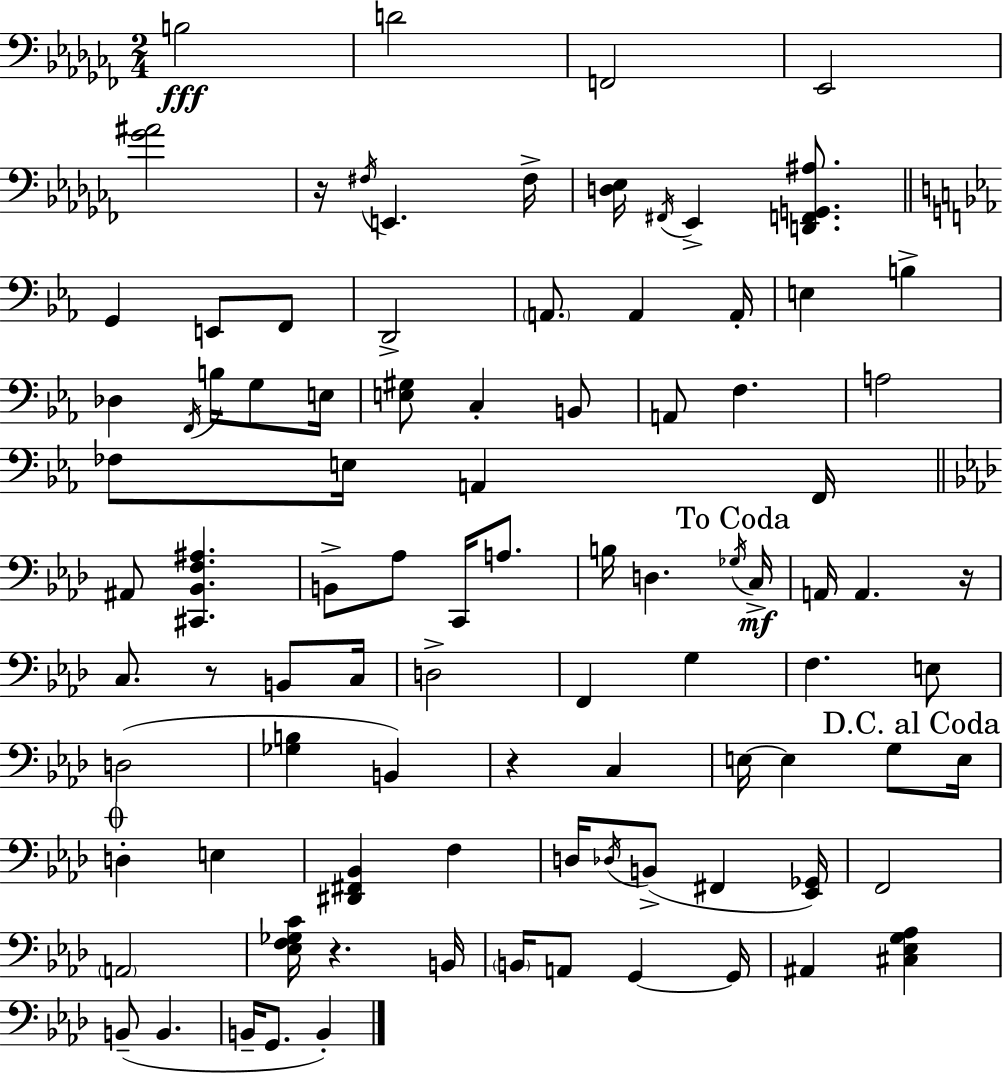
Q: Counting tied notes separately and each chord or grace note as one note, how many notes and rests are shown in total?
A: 93